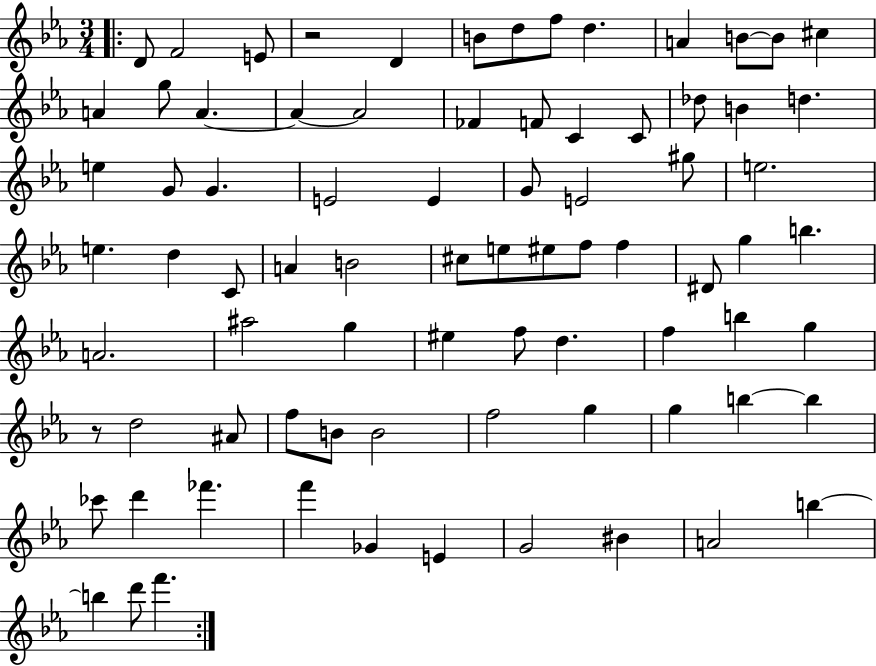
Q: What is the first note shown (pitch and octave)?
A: D4